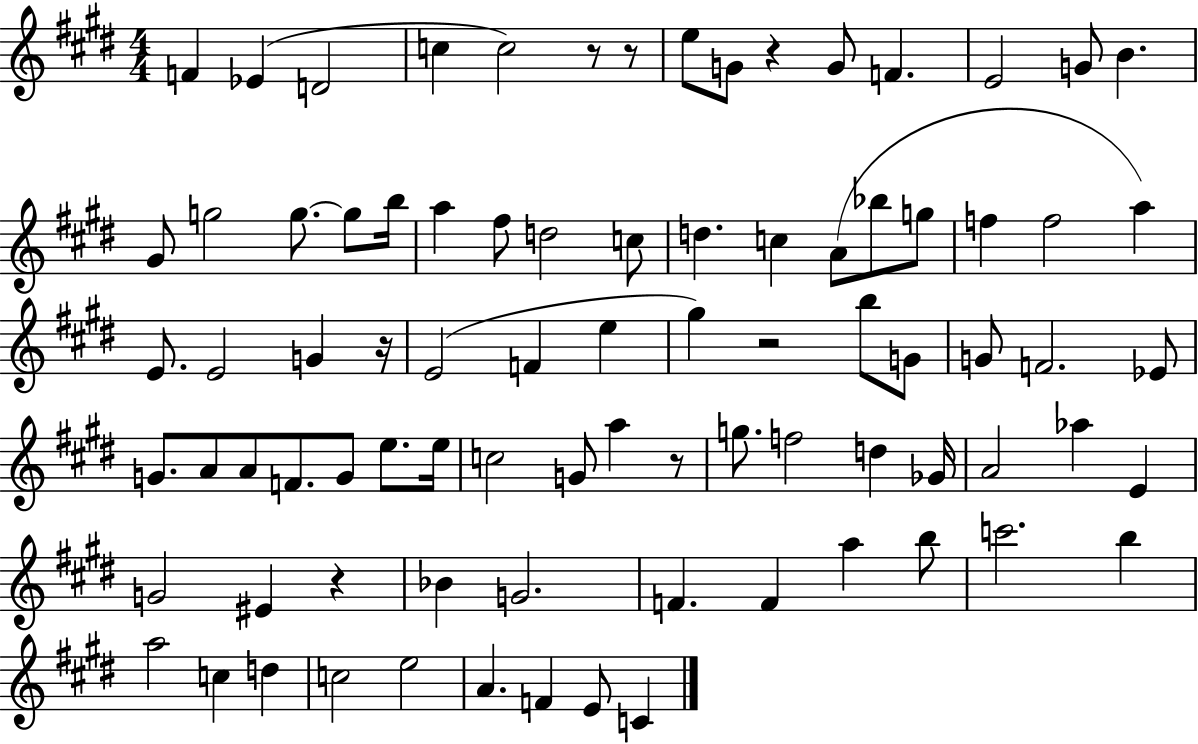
{
  \clef treble
  \numericTimeSignature
  \time 4/4
  \key e \major
  f'4 ees'4( d'2 | c''4 c''2) r8 r8 | e''8 g'8 r4 g'8 f'4. | e'2 g'8 b'4. | \break gis'8 g''2 g''8.~ g''8 b''16 | a''4 fis''8 d''2 c''8 | d''4. c''4 a'8( bes''8 g''8 | f''4 f''2 a''4) | \break e'8. e'2 g'4 r16 | e'2( f'4 e''4 | gis''4) r2 b''8 g'8 | g'8 f'2. ees'8 | \break g'8. a'8 a'8 f'8. g'8 e''8. e''16 | c''2 g'8 a''4 r8 | g''8. f''2 d''4 ges'16 | a'2 aes''4 e'4 | \break g'2 eis'4 r4 | bes'4 g'2. | f'4. f'4 a''4 b''8 | c'''2. b''4 | \break a''2 c''4 d''4 | c''2 e''2 | a'4. f'4 e'8 c'4 | \bar "|."
}